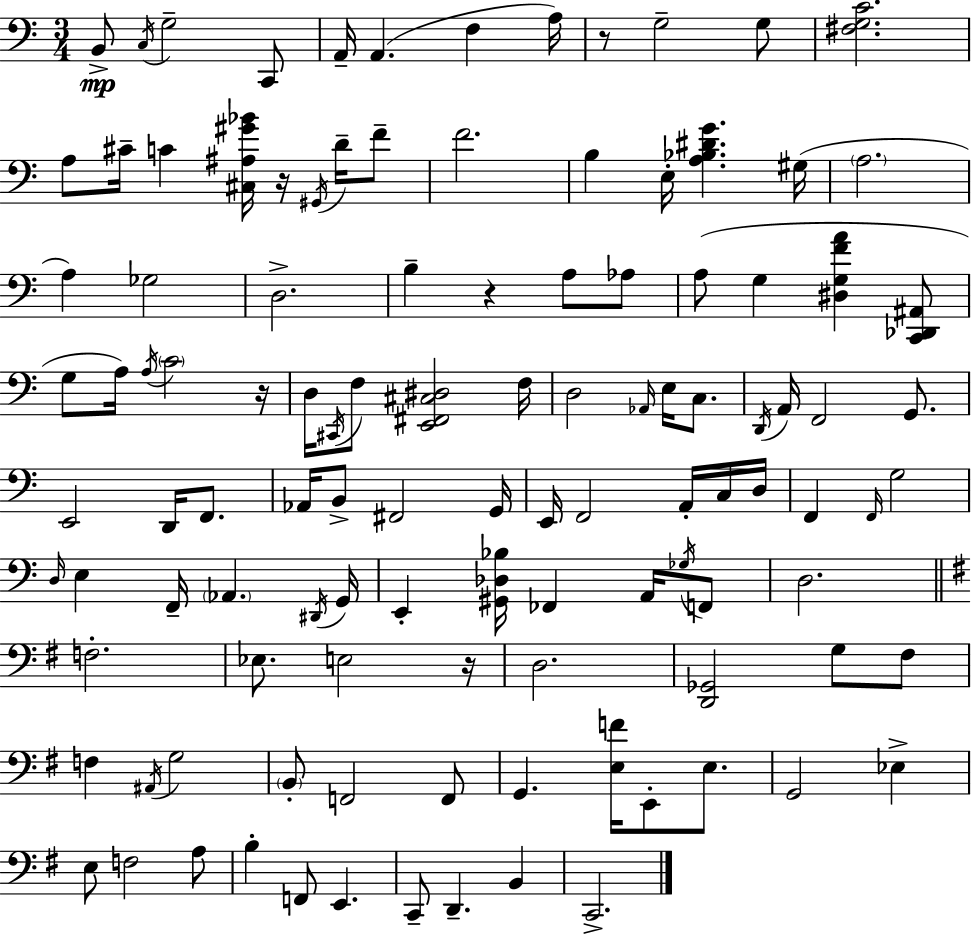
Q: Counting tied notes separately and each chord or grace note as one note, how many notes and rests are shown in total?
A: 113